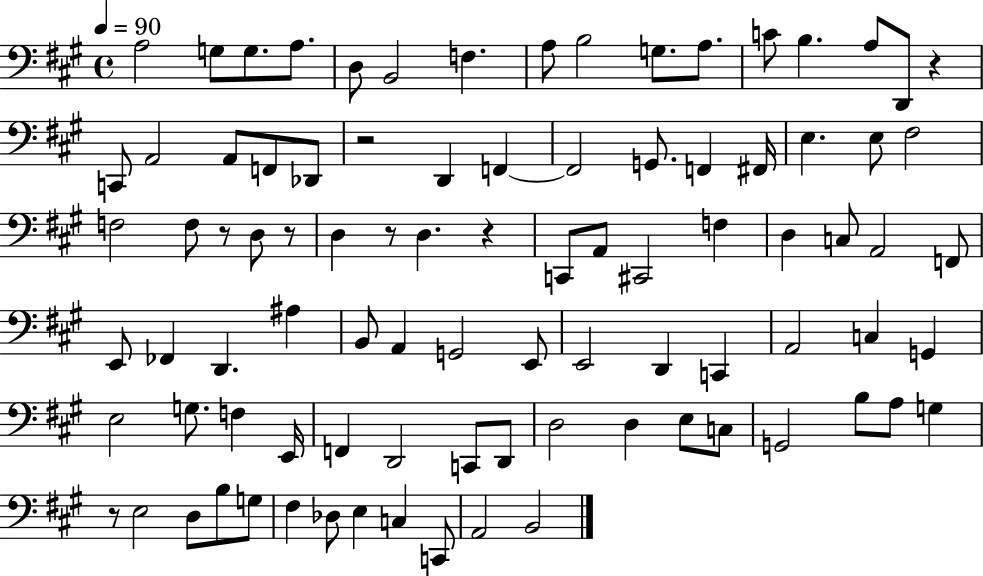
{
  \clef bass
  \time 4/4
  \defaultTimeSignature
  \key a \major
  \tempo 4 = 90
  a2 g8 g8. a8. | d8 b,2 f4. | a8 b2 g8. a8. | c'8 b4. a8 d,8 r4 | \break c,8 a,2 a,8 f,8 des,8 | r2 d,4 f,4~ | f,2 g,8. f,4 fis,16 | e4. e8 fis2 | \break f2 f8 r8 d8 r8 | d4 r8 d4. r4 | c,8 a,8 cis,2 f4 | d4 c8 a,2 f,8 | \break e,8 fes,4 d,4. ais4 | b,8 a,4 g,2 e,8 | e,2 d,4 c,4 | a,2 c4 g,4 | \break e2 g8. f4 e,16 | f,4 d,2 c,8 d,8 | d2 d4 e8 c8 | g,2 b8 a8 g4 | \break r8 e2 d8 b8 g8 | fis4 des8 e4 c4 c,8 | a,2 b,2 | \bar "|."
}